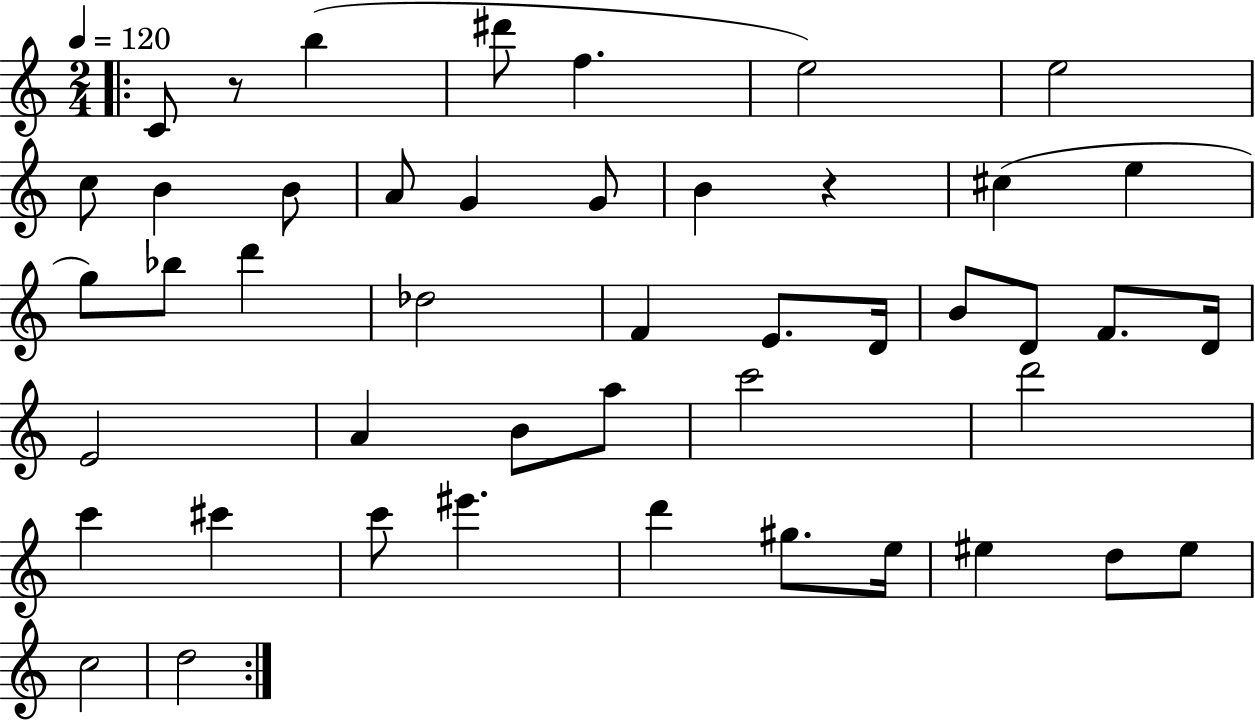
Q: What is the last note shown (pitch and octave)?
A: D5